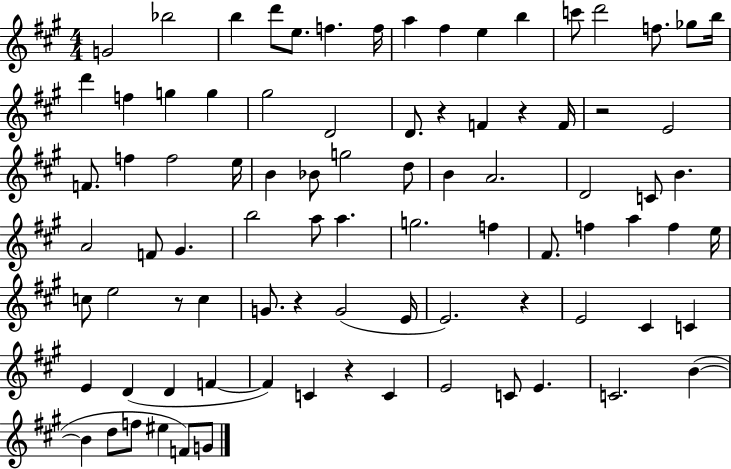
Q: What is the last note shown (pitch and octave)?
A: G4